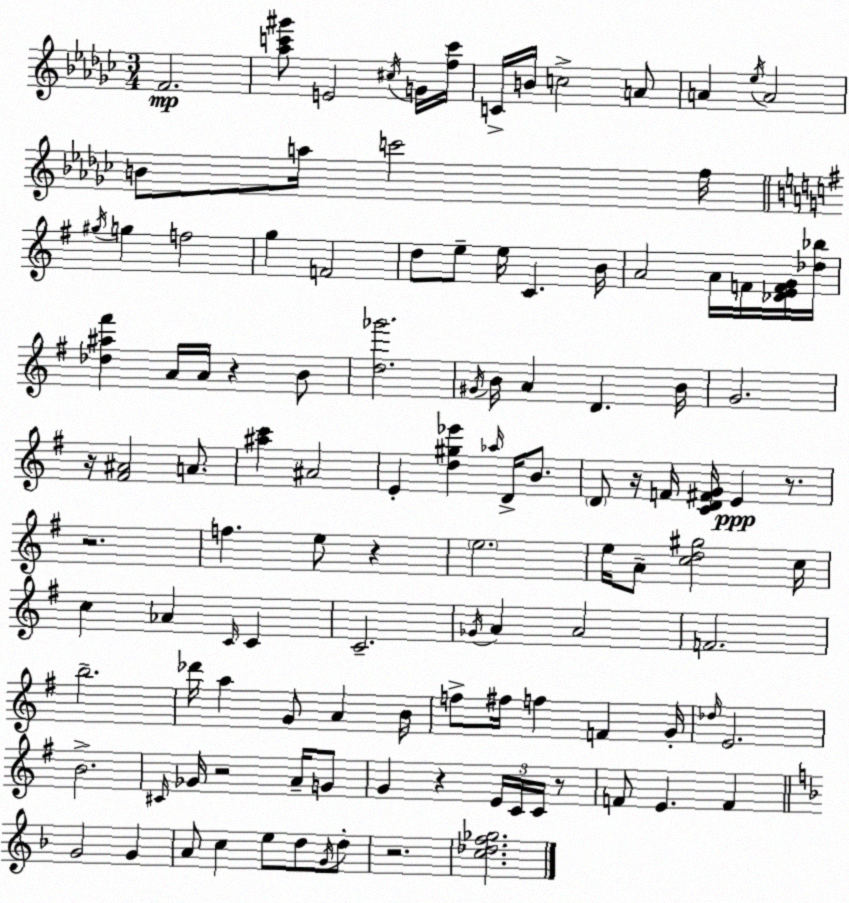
X:1
T:
M:3/4
L:1/8
K:Ebm
!mp!F6 | [a=c'^g'] =E4 {/^c/2} =G/2 [f=c']/2 | !accent!=C/2 =B/2 !accent!=c4 =A | =A2 {/e/2} =A4 |
=B =a/2 =c'4 f/2 ||
K:G
{/^g/2} =g2 =f4 | g2 =F4 | d !tenuto!e e/2 C3 B/2 | A4 A/2 =F/2 [_DE=FG]/2 [_d_b]/2 |
[_d^af']2 =A/2 =A/2 z2 B | [d_g']6 | {/^G/2} B/2 A2 D3 B/2 | G6 |
z/2 [F^A]4 =A3/2 | [^ac']2 ^A4 | .E2 [d^g_e']2 {_a/2} !accent!D/2 B3/2 | D z/2 =F/2 [CD^FG]/2 !ppp!E2 z3/2 |
z6 | =f3 e z2 | e6 | e/2 !tenuto!A [cd^g]4 c/2 |
c2 _A2 {C/2} C2 | !tenuto!C6 | {/_G/2} A2 A4 | =F6 |
!tenuto!b6 | _d'/2 a2 G A2 B/2 | !accent!=f ^f/2 =f2 =F2 .G/2 | {_d/2} E6 |
!accent!B6 | {^C/2} _G/2 z4 !tenuto!A/2 =G | G2 z2 (3E/2 C/2 C/2 z | =F E3 =F2 ||
K:F
G4 G2 | A c2 e d {/G/2} .d | z6 | [c_df_g]6 |]